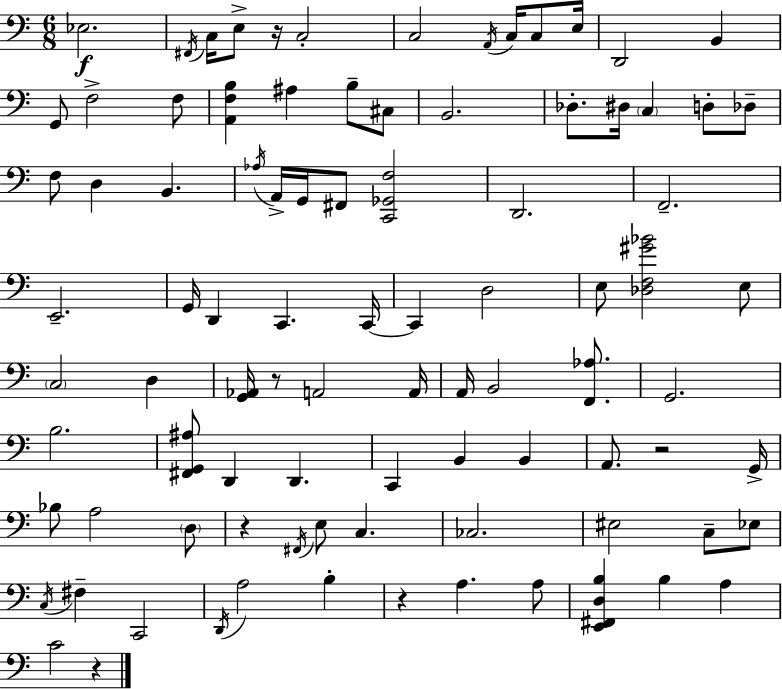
X:1
T:
M:6/8
L:1/8
K:C clef=bass
!f!_E,6 | {/^F,,/2} C,/2 !accent!E, z/2 .C,4 | C,4 {/A,,/2} C,/2 C, E,/2 | D,,4 B,,2 |
G,, !accent!F,4 F, | [A,,F,B,]2 ^A,2 !tenuto!B, ^C, | B,,6 | ._D,3/2 ^D,/2 C,2 .=D, !tenuto!_D, |
F, D,2 B,,3 | {/_A,/2} !accent!=A,,/2 G,,/2 ^F,, [C,,_G,,=F,]4 | D,,6 | !tenuto!F,,6 |
!tenuto!E,,6 | G,,/2 D,,2 C,,3 C,,/2- | C,,2 D,4 | E, [_D,F,^G_B]4 E, |
C,4 D,2 | [G,,_A,,]/2 z =A,,4 =A,,/2 | A,,/2 B,,4 [F,,_A,]3/2 | G,,6 |
B,6 | [^F,,G,,^A,] D,,2 D,,3 | C,,2 B,,2 B,,2 | A,,3/2 z4 !accent!G,,/2 |
_B, A,4 D, | z2 {/^F,,/2} E, C,3 | _C,6 | ^E,4 !tenuto!C, _E, |
{/C,/2} !tenuto!^F,2 C,,4 | {/D,,/2} A,4 .B,2 | z2 A,3 A, | [E,,^F,,D,B,]2 B,2 A,2 |
C4 z2 |]